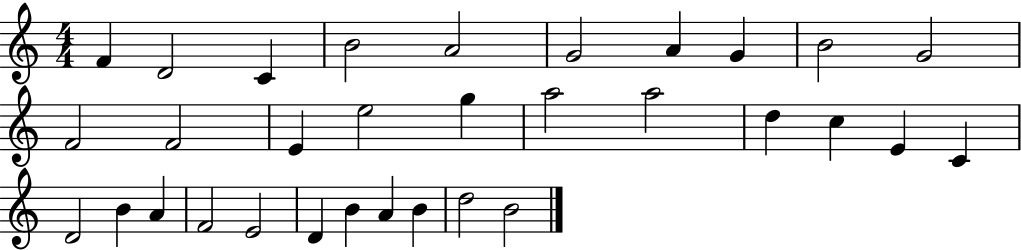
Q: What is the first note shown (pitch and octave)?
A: F4